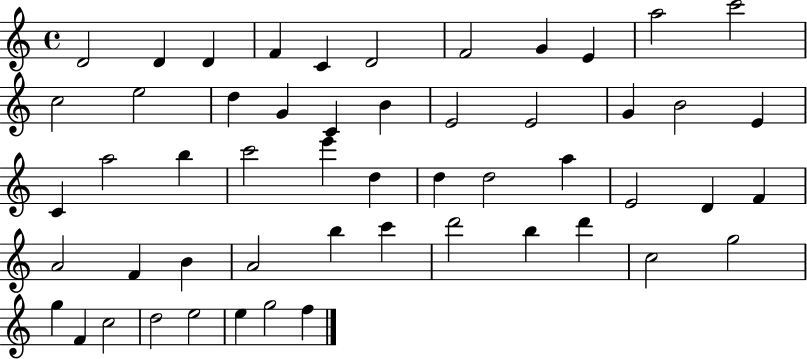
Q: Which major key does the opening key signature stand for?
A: C major